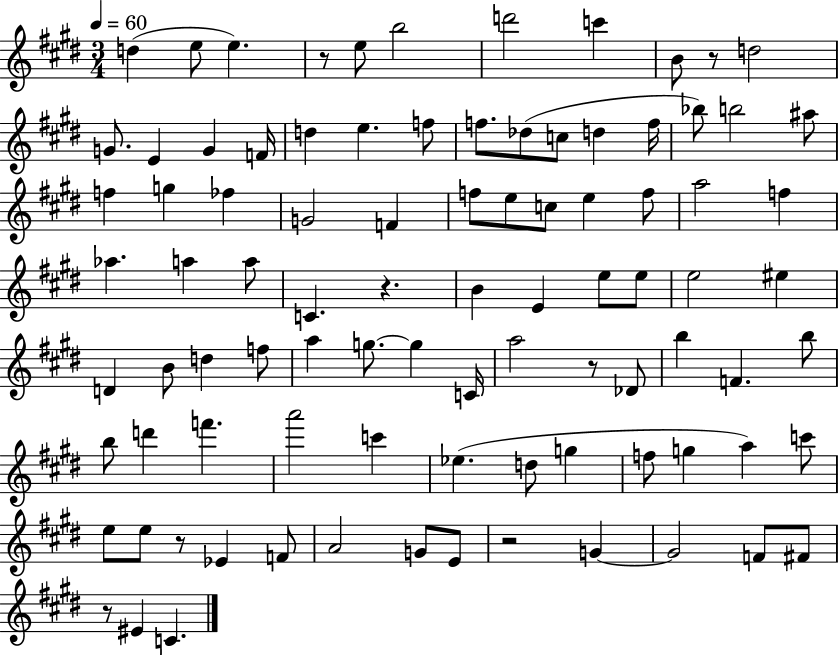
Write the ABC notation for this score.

X:1
T:
M:3/4
L:1/8
Q:1/4=60
K:E
(=d2 e e3) | z e b4 | =d'4 =c'2 | B z =d4 |
=G3/2 E2 =G2 =F/2 | =d2 e3 =f | =f3/2 (_d =c =d2 =f/2 | _b) =b4 ^a |
=f2 =g2 _f2 | =G4 =F2 | =f e =c e2 =f | a4 =f2 |
_a3 =a2 =a | =C3 z3 | B2 E2 e e | e4 ^e2 |
=D2 B =d2 =f | a2 =g3/2- =g2 =C/2 | a4 z _D | b2 =F3 b |
b =d'2 =f'3 | a'4 =c'2 | (_e3 =d =g2 | =f =g2 a2) =c' |
e e z _E2 =F | A4 =G E | z4 =G2- | =G4 =F ^F |
z ^E2 =C3 |]